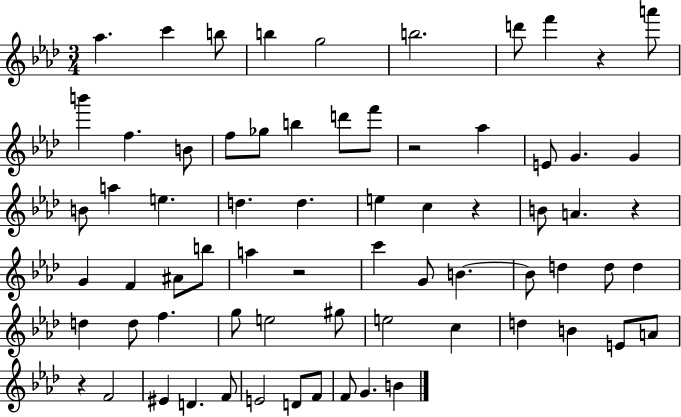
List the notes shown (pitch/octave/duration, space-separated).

Ab5/q. C6/q B5/e B5/q G5/h B5/h. D6/e F6/q R/q A6/e B6/q F5/q. B4/e F5/e Gb5/e B5/q D6/e F6/e R/h Ab5/q E4/e G4/q. G4/q B4/e A5/q E5/q. D5/q. D5/q. E5/q C5/q R/q B4/e A4/q. R/q G4/q F4/q A#4/e B5/e A5/q R/h C6/q G4/e B4/q. B4/e D5/q D5/e D5/q D5/q D5/e F5/q. G5/e E5/h G#5/e E5/h C5/q D5/q B4/q E4/e A4/e R/q F4/h E#4/q D4/q. F4/e E4/h D4/e F4/e F4/e G4/q. B4/q